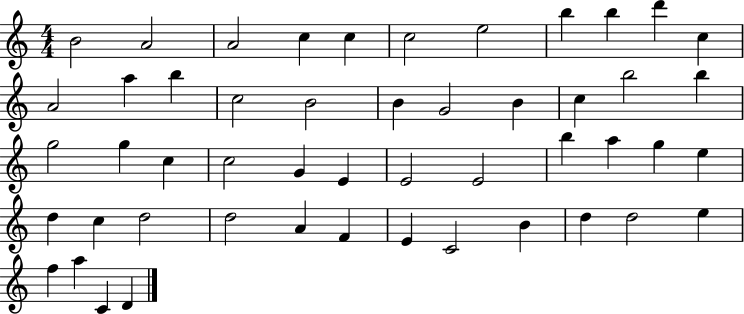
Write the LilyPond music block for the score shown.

{
  \clef treble
  \numericTimeSignature
  \time 4/4
  \key c \major
  b'2 a'2 | a'2 c''4 c''4 | c''2 e''2 | b''4 b''4 d'''4 c''4 | \break a'2 a''4 b''4 | c''2 b'2 | b'4 g'2 b'4 | c''4 b''2 b''4 | \break g''2 g''4 c''4 | c''2 g'4 e'4 | e'2 e'2 | b''4 a''4 g''4 e''4 | \break d''4 c''4 d''2 | d''2 a'4 f'4 | e'4 c'2 b'4 | d''4 d''2 e''4 | \break f''4 a''4 c'4 d'4 | \bar "|."
}